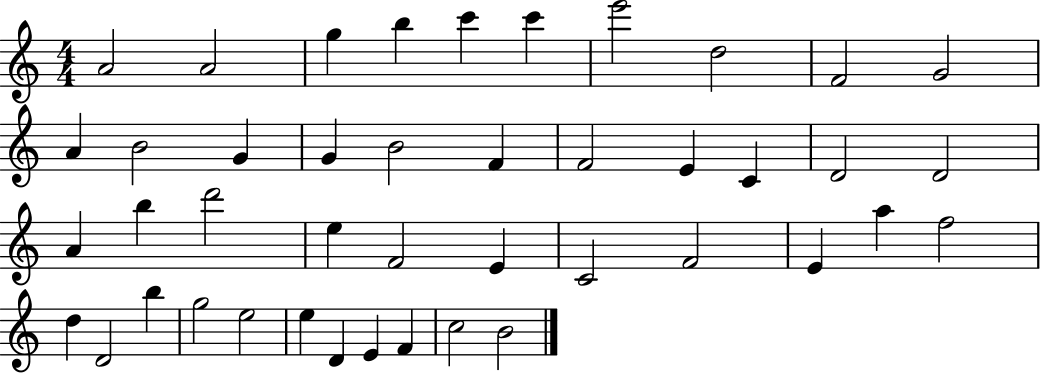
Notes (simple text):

A4/h A4/h G5/q B5/q C6/q C6/q E6/h D5/h F4/h G4/h A4/q B4/h G4/q G4/q B4/h F4/q F4/h E4/q C4/q D4/h D4/h A4/q B5/q D6/h E5/q F4/h E4/q C4/h F4/h E4/q A5/q F5/h D5/q D4/h B5/q G5/h E5/h E5/q D4/q E4/q F4/q C5/h B4/h